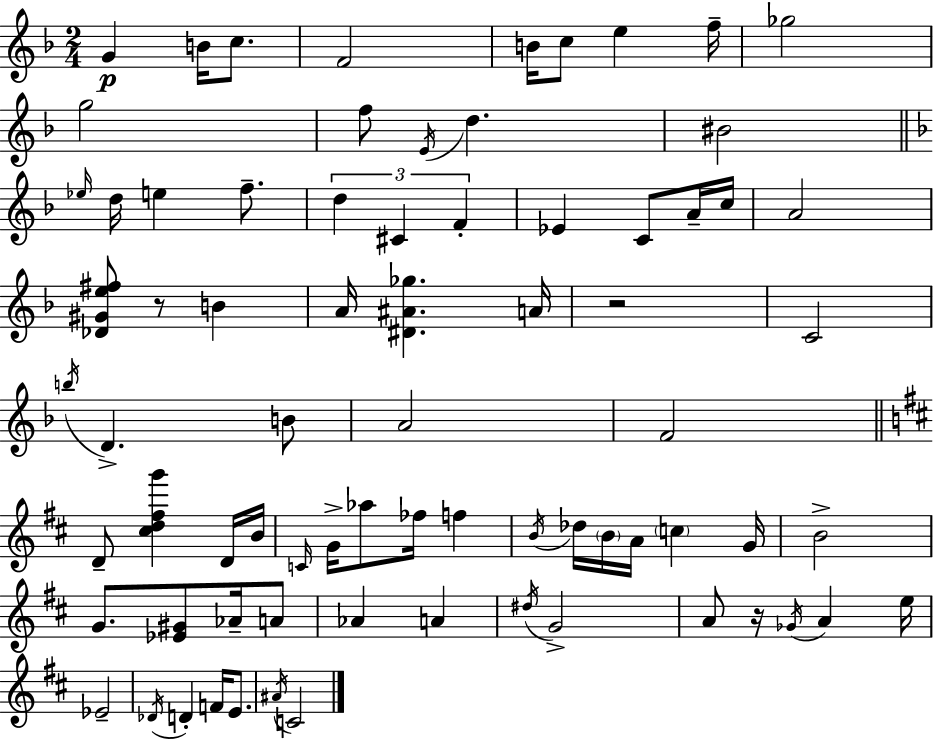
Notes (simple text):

G4/q B4/s C5/e. F4/h B4/s C5/e E5/q F5/s Gb5/h G5/h F5/e {E4/s} D5/q. B#4/h {Eb5/s} D5/s E5/q F5/e. 3(D5/q C#4/q F4/q) Eb4/q C4/e A4/s C5/s A4/h [Db4,G#4,E5,F#5]/e R/e B4/q A4/s [D#4,A#4,Gb5]/q. A4/s R/h C4/h {B5/s} D4/q. B4/e A4/h F4/h D4/e [C#5,D5,F#5,G6]/q D4/s B4/s {C4/s} G4/s Ab5/e Fb5/s F5/q {B4/s} Db5/s B4/s A4/s C5/q G4/s B4/h G4/e. [Eb4,G#4]/e Ab4/s A4/e Ab4/q A4/q {D#5/s} G4/h A4/e R/s {Gb4/s} A4/q E5/s Eb4/h {Db4/s} D4/q F4/s E4/e. {A#4/s} C4/h